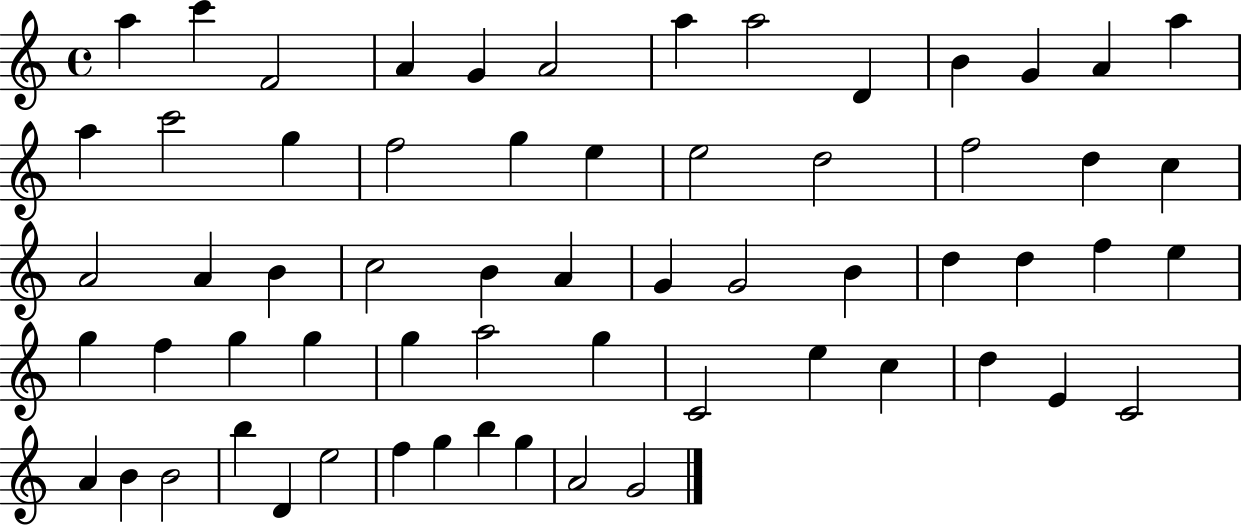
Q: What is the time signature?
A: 4/4